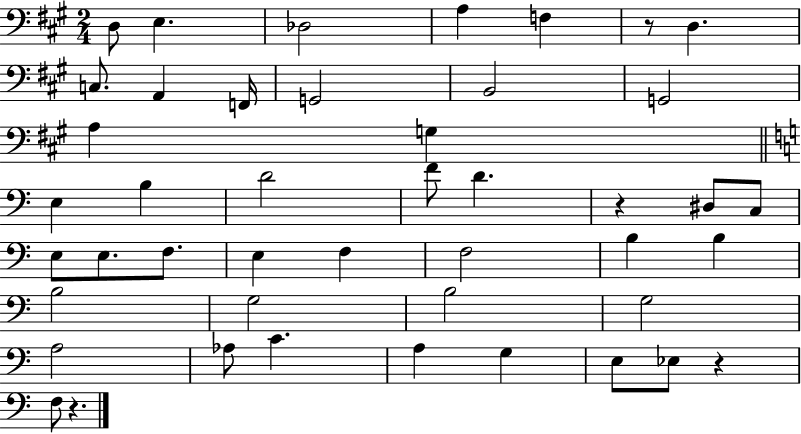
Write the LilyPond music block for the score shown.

{
  \clef bass
  \numericTimeSignature
  \time 2/4
  \key a \major
  d8 e4. | des2 | a4 f4 | r8 d4. | \break c8. a,4 f,16 | g,2 | b,2 | g,2 | \break a4 g4 | \bar "||" \break \key c \major e4 b4 | d'2 | f'8 d'4. | r4 dis8 c8 | \break e8 e8. f8. | e4 f4 | f2 | b4 b4 | \break b2 | g2 | b2 | g2 | \break a2 | aes8 c'4. | a4 g4 | e8 ees8 r4 | \break f8 r4. | \bar "|."
}